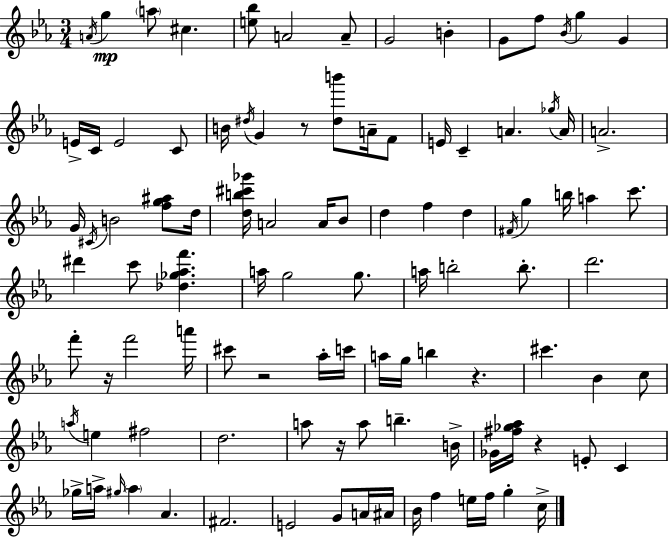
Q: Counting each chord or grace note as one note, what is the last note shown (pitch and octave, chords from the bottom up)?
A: C5